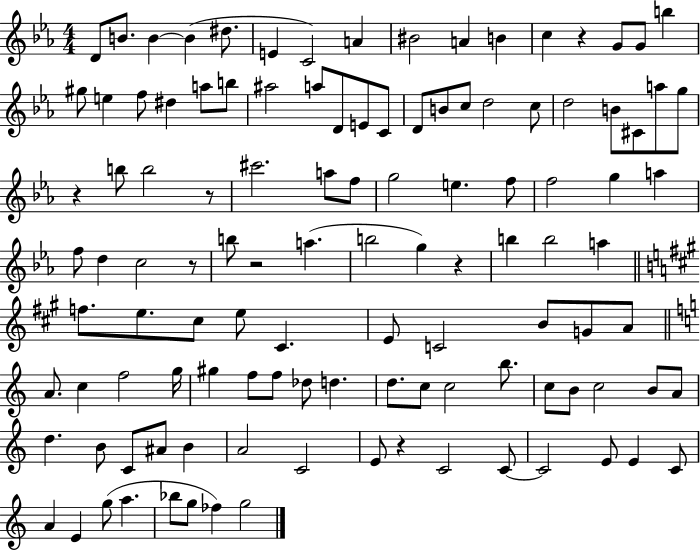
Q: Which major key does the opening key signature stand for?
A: Eb major